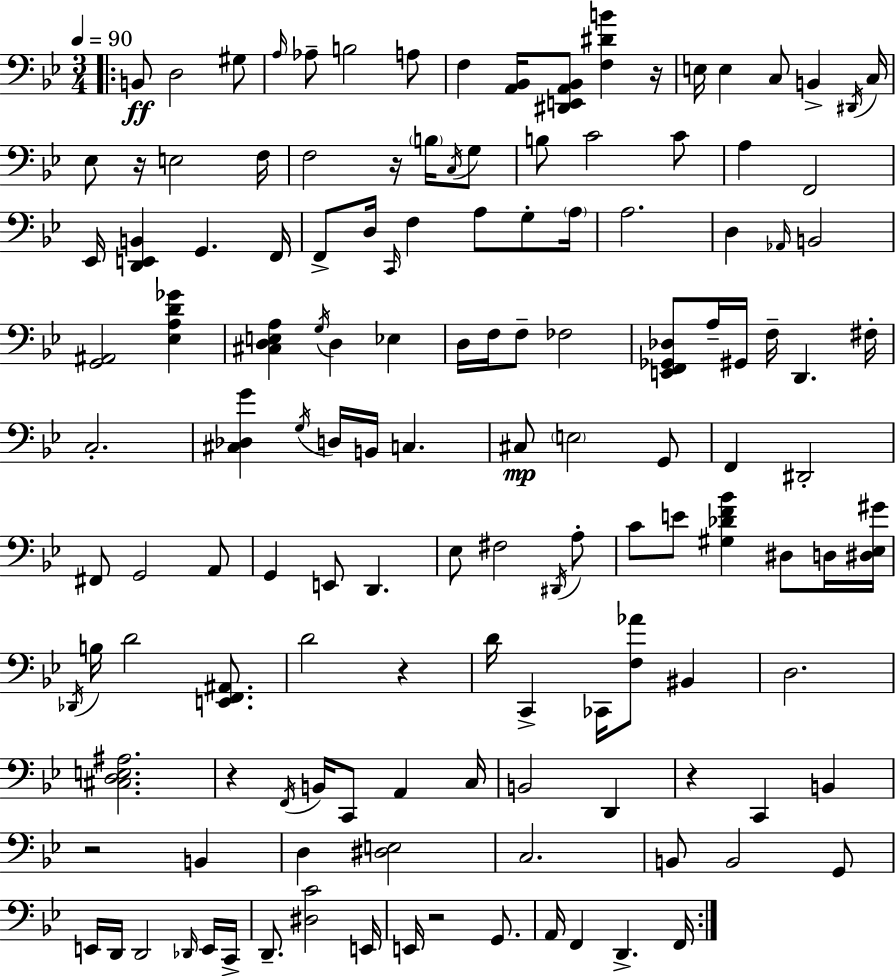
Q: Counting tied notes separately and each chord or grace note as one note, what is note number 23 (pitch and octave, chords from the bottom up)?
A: C3